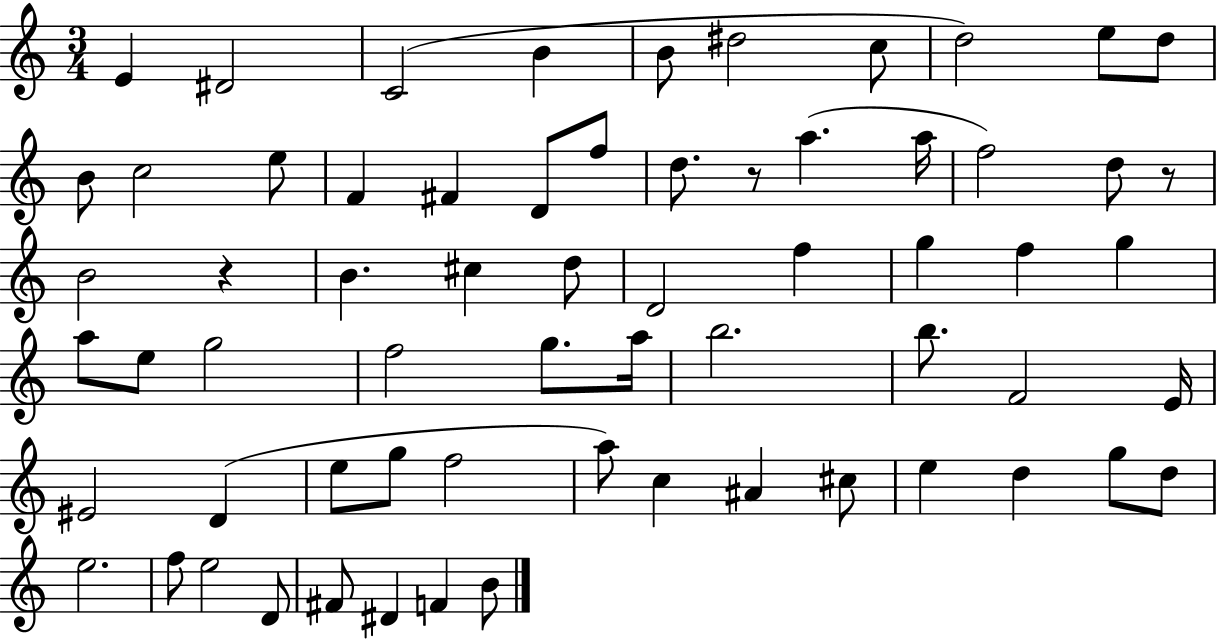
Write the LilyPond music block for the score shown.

{
  \clef treble
  \numericTimeSignature
  \time 3/4
  \key c \major
  e'4 dis'2 | c'2( b'4 | b'8 dis''2 c''8 | d''2) e''8 d''8 | \break b'8 c''2 e''8 | f'4 fis'4 d'8 f''8 | d''8. r8 a''4.( a''16 | f''2) d''8 r8 | \break b'2 r4 | b'4. cis''4 d''8 | d'2 f''4 | g''4 f''4 g''4 | \break a''8 e''8 g''2 | f''2 g''8. a''16 | b''2. | b''8. f'2 e'16 | \break eis'2 d'4( | e''8 g''8 f''2 | a''8) c''4 ais'4 cis''8 | e''4 d''4 g''8 d''8 | \break e''2. | f''8 e''2 d'8 | fis'8 dis'4 f'4 b'8 | \bar "|."
}